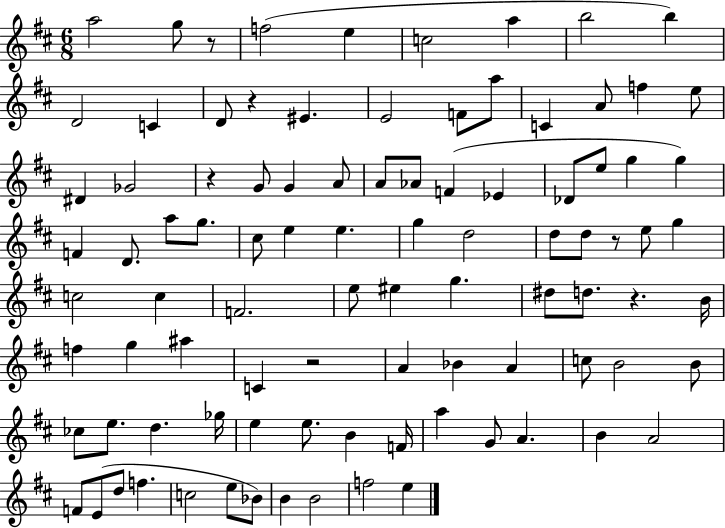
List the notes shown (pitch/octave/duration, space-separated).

A5/h G5/e R/e F5/h E5/q C5/h A5/q B5/h B5/q D4/h C4/q D4/e R/q E#4/q. E4/h F4/e A5/e C4/q A4/e F5/q E5/e D#4/q Gb4/h R/q G4/e G4/q A4/e A4/e Ab4/e F4/q Eb4/q Db4/e E5/e G5/q G5/q F4/q D4/e. A5/e G5/e. C#5/e E5/q E5/q. G5/q D5/h D5/e D5/e R/e E5/e G5/q C5/h C5/q F4/h. E5/e E#5/q G5/q. D#5/e D5/e. R/q. B4/s F5/q G5/q A#5/q C4/q R/h A4/q Bb4/q A4/q C5/e B4/h B4/e Cb5/e E5/e. D5/q. Gb5/s E5/q E5/e. B4/q F4/s A5/q G4/e A4/q. B4/q A4/h F4/e E4/e D5/e F5/q. C5/h E5/e Bb4/e B4/q B4/h F5/h E5/q